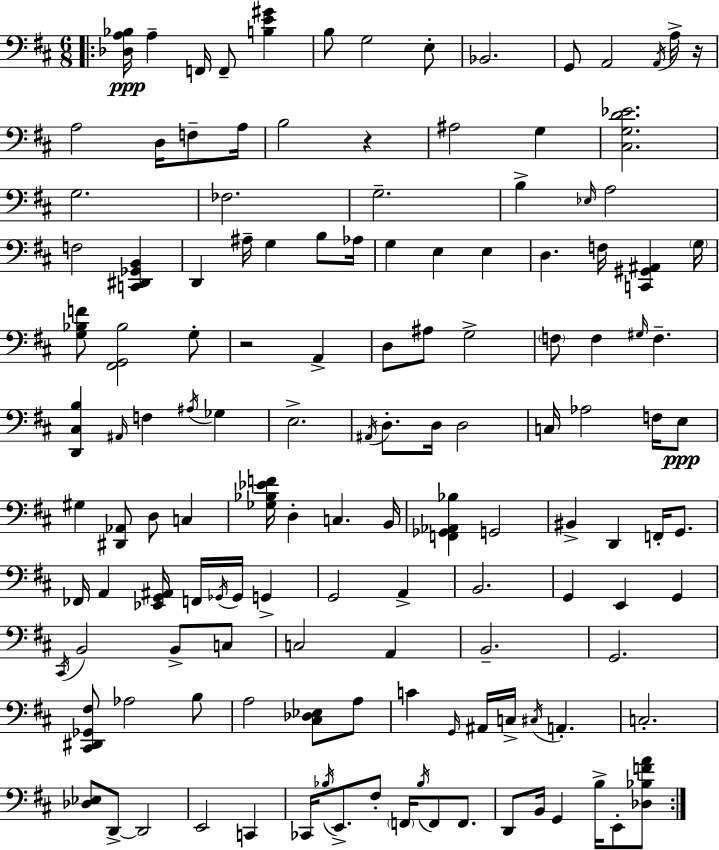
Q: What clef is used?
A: bass